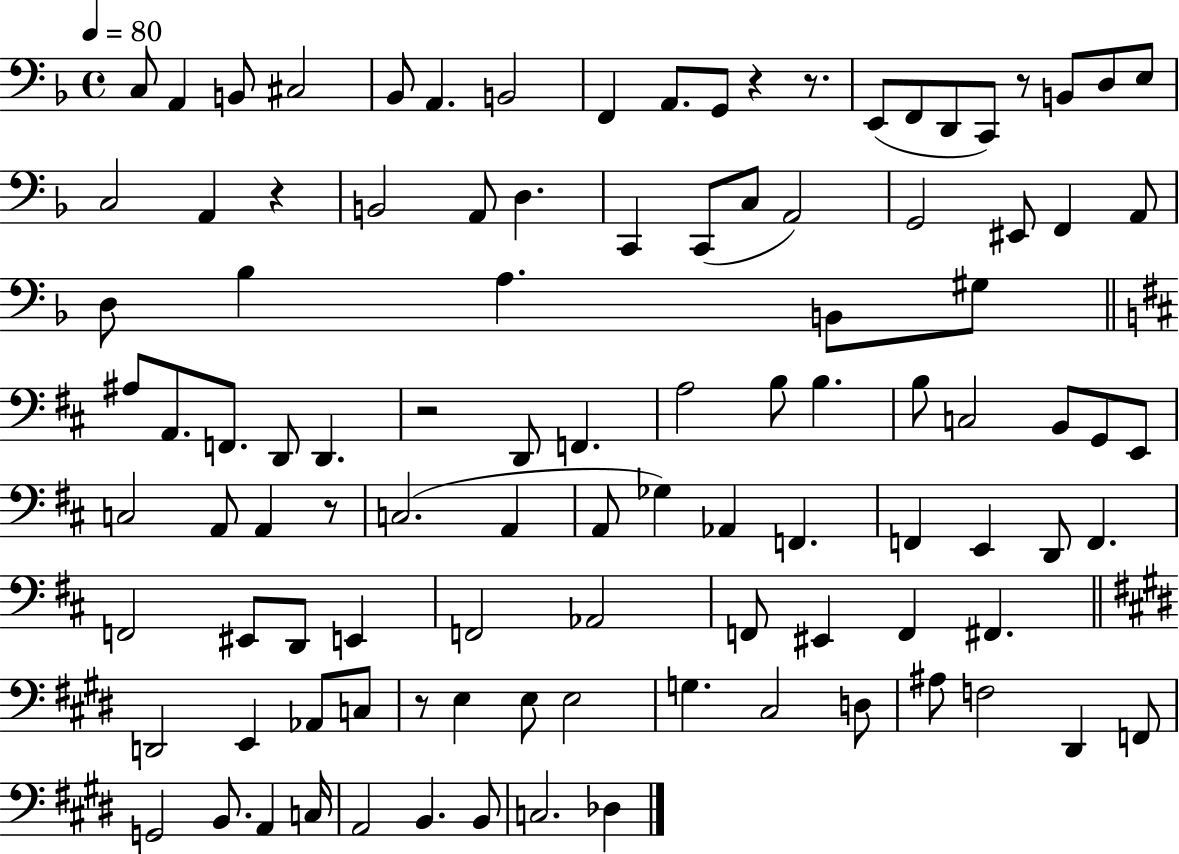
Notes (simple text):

C3/e A2/q B2/e C#3/h Bb2/e A2/q. B2/h F2/q A2/e. G2/e R/q R/e. E2/e F2/e D2/e C2/e R/e B2/e D3/e E3/e C3/h A2/q R/q B2/h A2/e D3/q. C2/q C2/e C3/e A2/h G2/h E#2/e F2/q A2/e D3/e Bb3/q A3/q. B2/e G#3/e A#3/e A2/e. F2/e. D2/e D2/q. R/h D2/e F2/q. A3/h B3/e B3/q. B3/e C3/h B2/e G2/e E2/e C3/h A2/e A2/q R/e C3/h. A2/q A2/e Gb3/q Ab2/q F2/q. F2/q E2/q D2/e F2/q. F2/h E#2/e D2/e E2/q F2/h Ab2/h F2/e E#2/q F2/q F#2/q. D2/h E2/q Ab2/e C3/e R/e E3/q E3/e E3/h G3/q. C#3/h D3/e A#3/e F3/h D#2/q F2/e G2/h B2/e. A2/q C3/s A2/h B2/q. B2/e C3/h. Db3/q